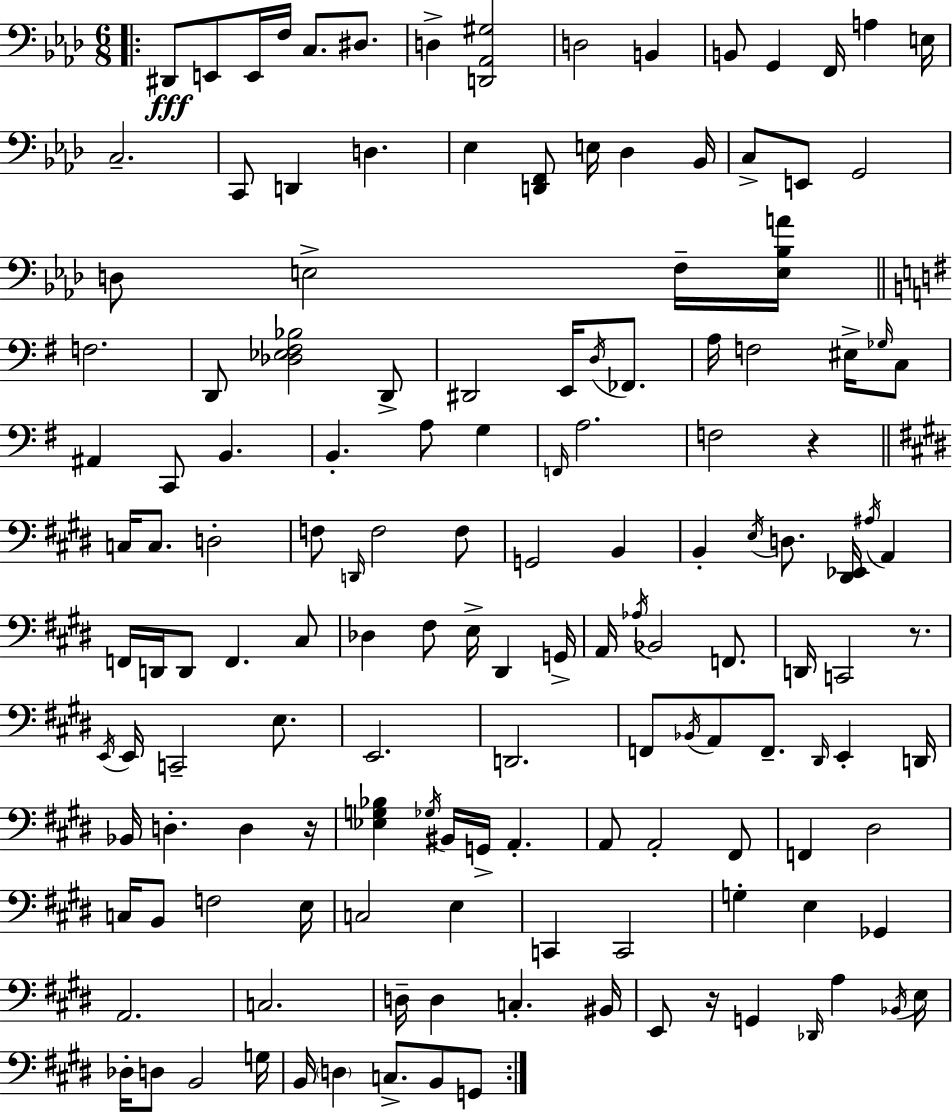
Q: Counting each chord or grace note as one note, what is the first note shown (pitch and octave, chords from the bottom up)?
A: D#2